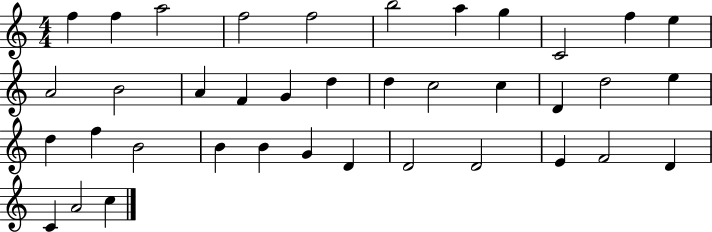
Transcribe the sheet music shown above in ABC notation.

X:1
T:
M:4/4
L:1/8
K:C
f2 f2 a4 | f4 f4 | b4 a2 g2 | C4 f2 e2 |
A4 B4 | A2 F2 G2 d2 | d2 c4 c2 | D2 d4 e2 |
d2 f2 B4 | B2 B2 G2 D2 | D4 D4 | E2 F4 D2 |
C2 A4 c2 |]